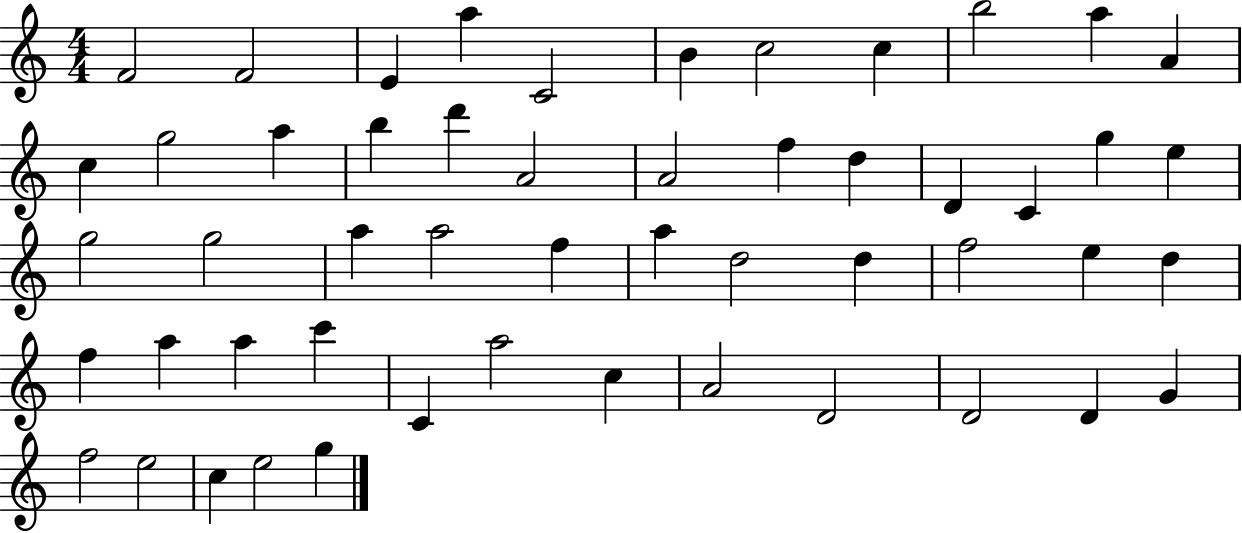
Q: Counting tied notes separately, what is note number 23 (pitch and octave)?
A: G5